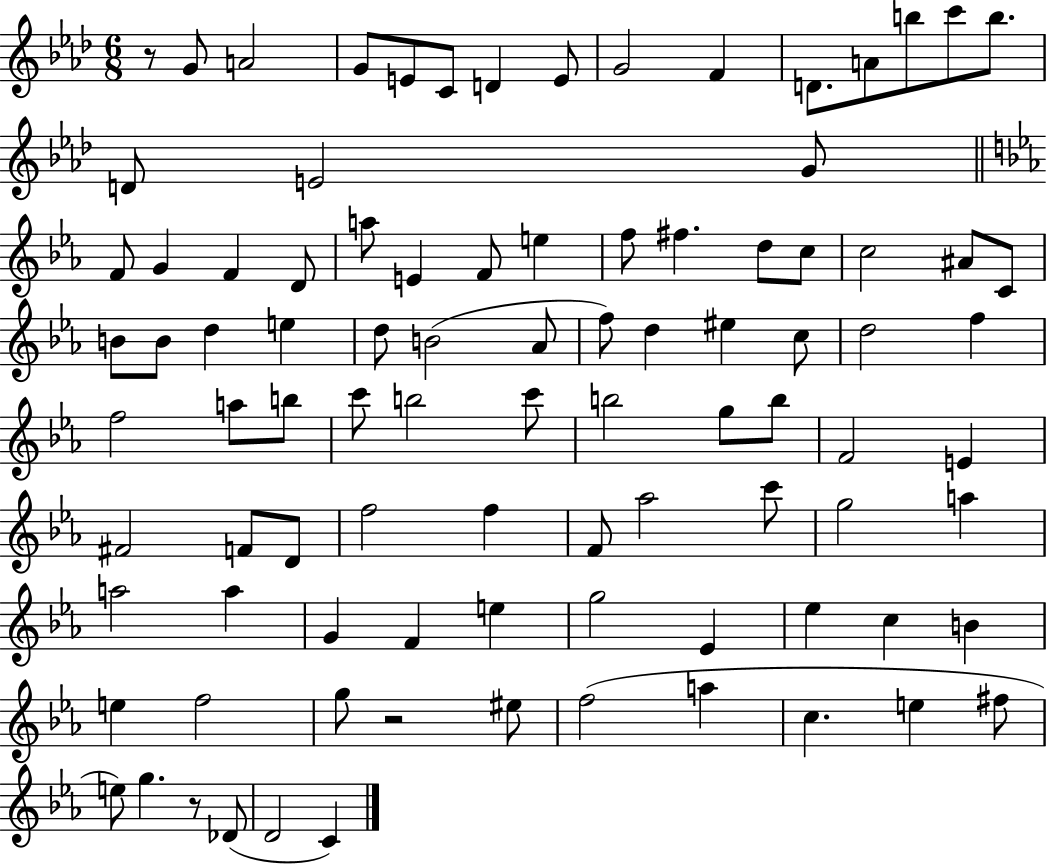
{
  \clef treble
  \numericTimeSignature
  \time 6/8
  \key aes \major
  r8 g'8 a'2 | g'8 e'8 c'8 d'4 e'8 | g'2 f'4 | d'8. a'8 b''8 c'''8 b''8. | \break d'8 e'2 g'8 | \bar "||" \break \key c \minor f'8 g'4 f'4 d'8 | a''8 e'4 f'8 e''4 | f''8 fis''4. d''8 c''8 | c''2 ais'8 c'8 | \break b'8 b'8 d''4 e''4 | d''8 b'2( aes'8 | f''8) d''4 eis''4 c''8 | d''2 f''4 | \break f''2 a''8 b''8 | c'''8 b''2 c'''8 | b''2 g''8 b''8 | f'2 e'4 | \break fis'2 f'8 d'8 | f''2 f''4 | f'8 aes''2 c'''8 | g''2 a''4 | \break a''2 a''4 | g'4 f'4 e''4 | g''2 ees'4 | ees''4 c''4 b'4 | \break e''4 f''2 | g''8 r2 eis''8 | f''2( a''4 | c''4. e''4 fis''8 | \break e''8) g''4. r8 des'8( | d'2 c'4) | \bar "|."
}